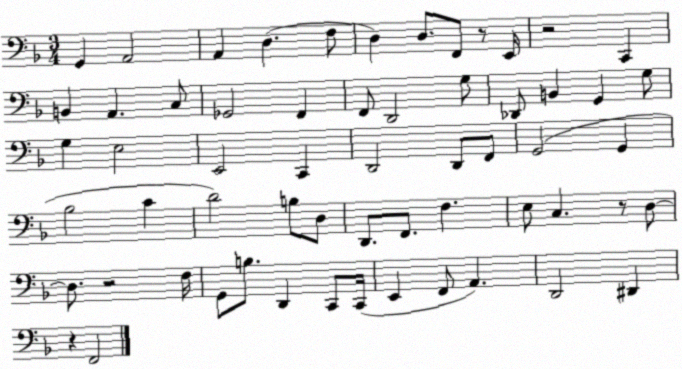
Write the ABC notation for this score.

X:1
T:
M:3/4
L:1/8
K:F clef=bass
G,,2 A,,4 | A,,2 (D,3 F, | D,2) D,3/2 F,, z E,,/2 | z4 C,,2 |
=B,,2 A,,3 C, | _G,,4 F,,2 | F,, D,,4 G, | _D,, =B,,2 G,,2 G, |
G,2 E,4 | E,,4 C,,2 | D,,4 D,, F,, | (G,,4 G,,2 |
B,4 C2 | D4) =B, D, | D,,3/2 F,,3/2 F,3 | E, C,3 z D,- |
D,3/2 z4 F,/2 | G,, =B,3/2 D,,2 C,, (C,,/2 | E,,2 F,, A,,3) | D,,4 ^D,,2 |
z2 F,,4 |]